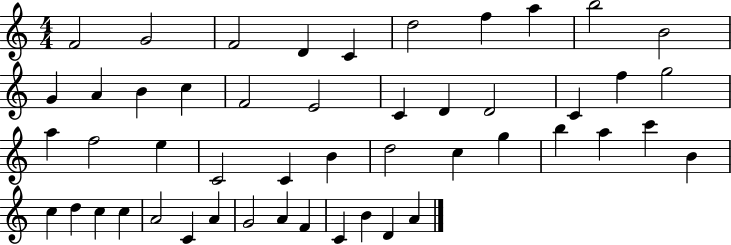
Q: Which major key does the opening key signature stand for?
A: C major